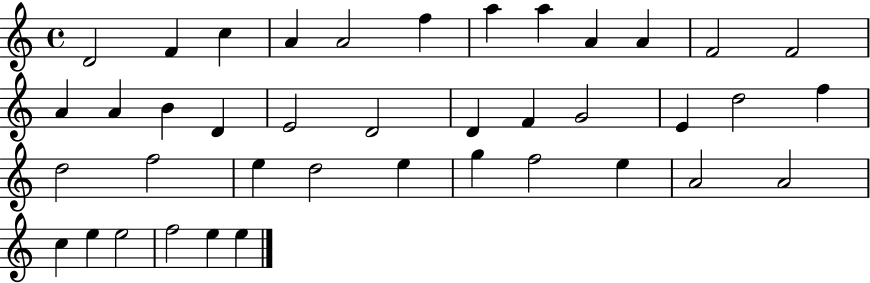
D4/h F4/q C5/q A4/q A4/h F5/q A5/q A5/q A4/q A4/q F4/h F4/h A4/q A4/q B4/q D4/q E4/h D4/h D4/q F4/q G4/h E4/q D5/h F5/q D5/h F5/h E5/q D5/h E5/q G5/q F5/h E5/q A4/h A4/h C5/q E5/q E5/h F5/h E5/q E5/q